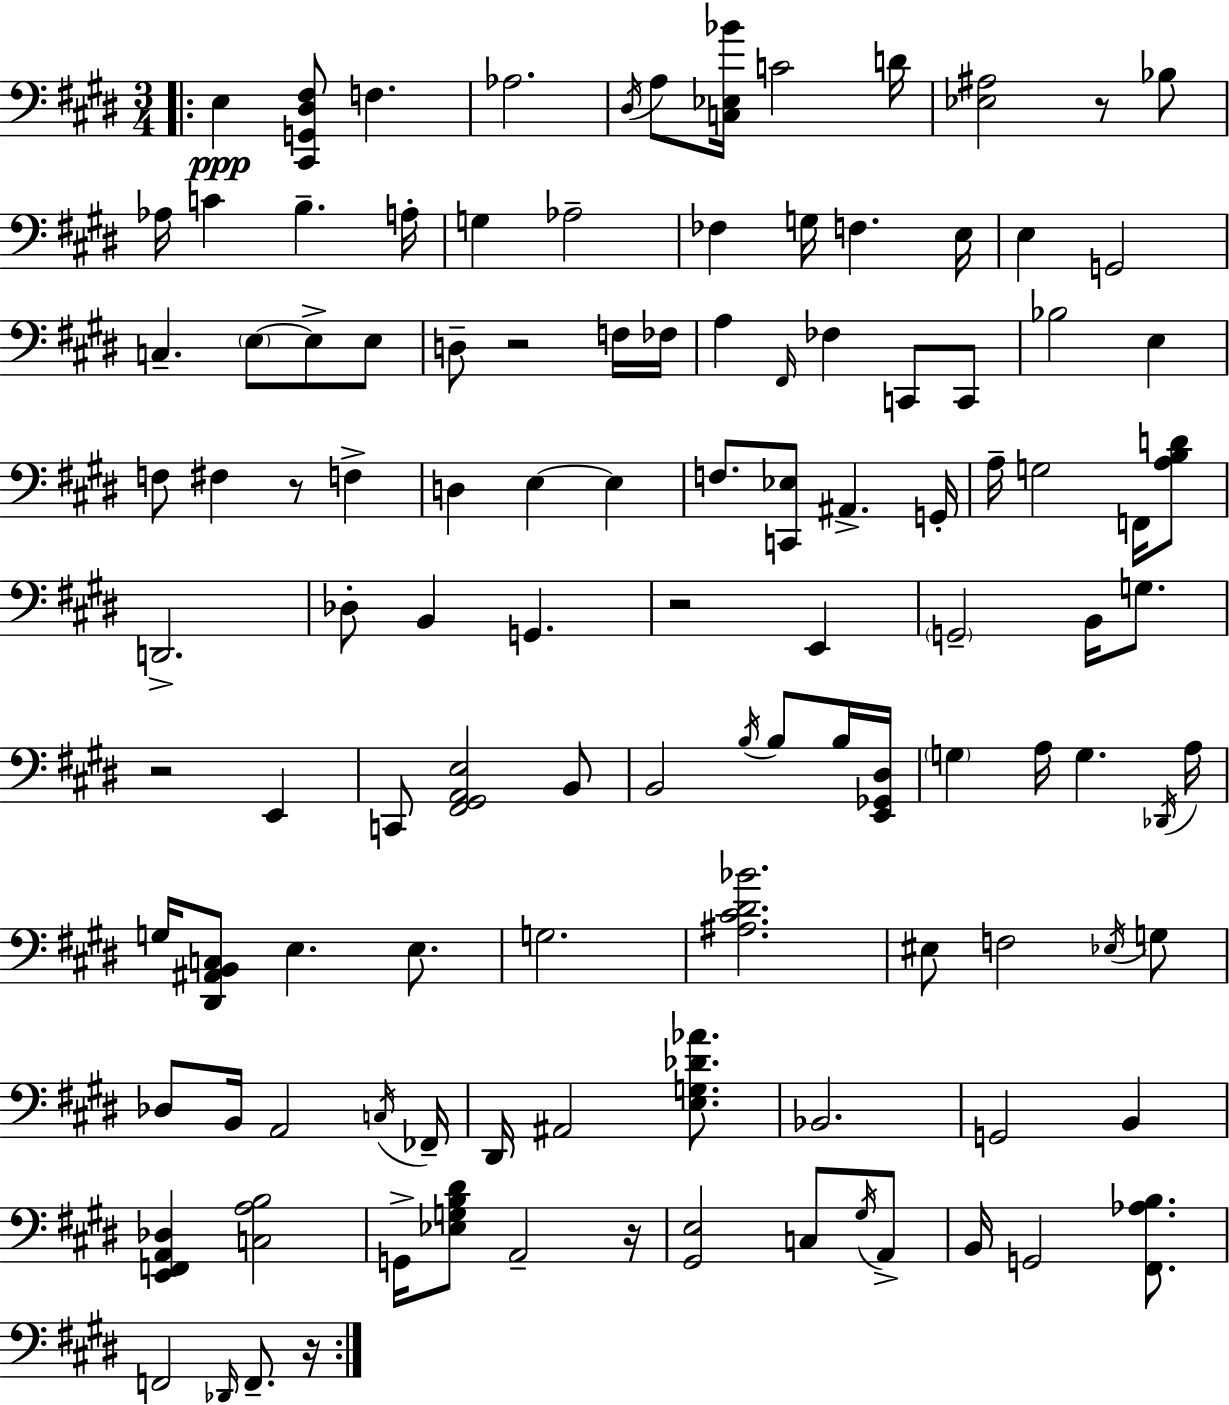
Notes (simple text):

E3/q [C#2,G2,D#3,F#3]/e F3/q. Ab3/h. {D#3/s} A3/e [C3,Eb3,Bb4]/s C4/h D4/s [Eb3,A#3]/h R/e Bb3/e Ab3/s C4/q B3/q. A3/s G3/q Ab3/h Fb3/q G3/s F3/q. E3/s E3/q G2/h C3/q. E3/e E3/e E3/e D3/e R/h F3/s Fb3/s A3/q {F#2/s} Fb3/q C2/e C2/e Bb3/h E3/q F3/e F#3/q R/e F3/q D3/q E3/q E3/q F3/e. [C2,Eb3]/e A#2/q. G2/s A3/s G3/h F2/s [A3,B3,D4]/e D2/h. Db3/e B2/q G2/q. R/h E2/q G2/h B2/s G3/e. R/h E2/q C2/e [F#2,G#2,A2,E3]/h B2/e B2/h {B3/s} B3/e B3/s [E2,Gb2,D#3]/s G3/q A3/s G3/q. {Db2/s} A3/s G3/s [D#2,A#2,B2,C3]/e E3/q. E3/e. G3/h. [A#3,C#4,D#4,Bb4]/h. E#3/e F3/h {Eb3/s} G3/e Db3/e B2/s A2/h {C3/s} Fb2/s D#2/s A#2/h [E3,G3,Db4,Ab4]/e. Bb2/h. G2/h B2/q [E2,F2,A2,Db3]/q [C3,A3,B3]/h G2/s [Eb3,G3,B3,D#4]/e A2/h R/s [G#2,E3]/h C3/e {G#3/s} A2/e B2/s G2/h [F#2,Ab3,B3]/e. F2/h {Db2/s} F2/e. R/s